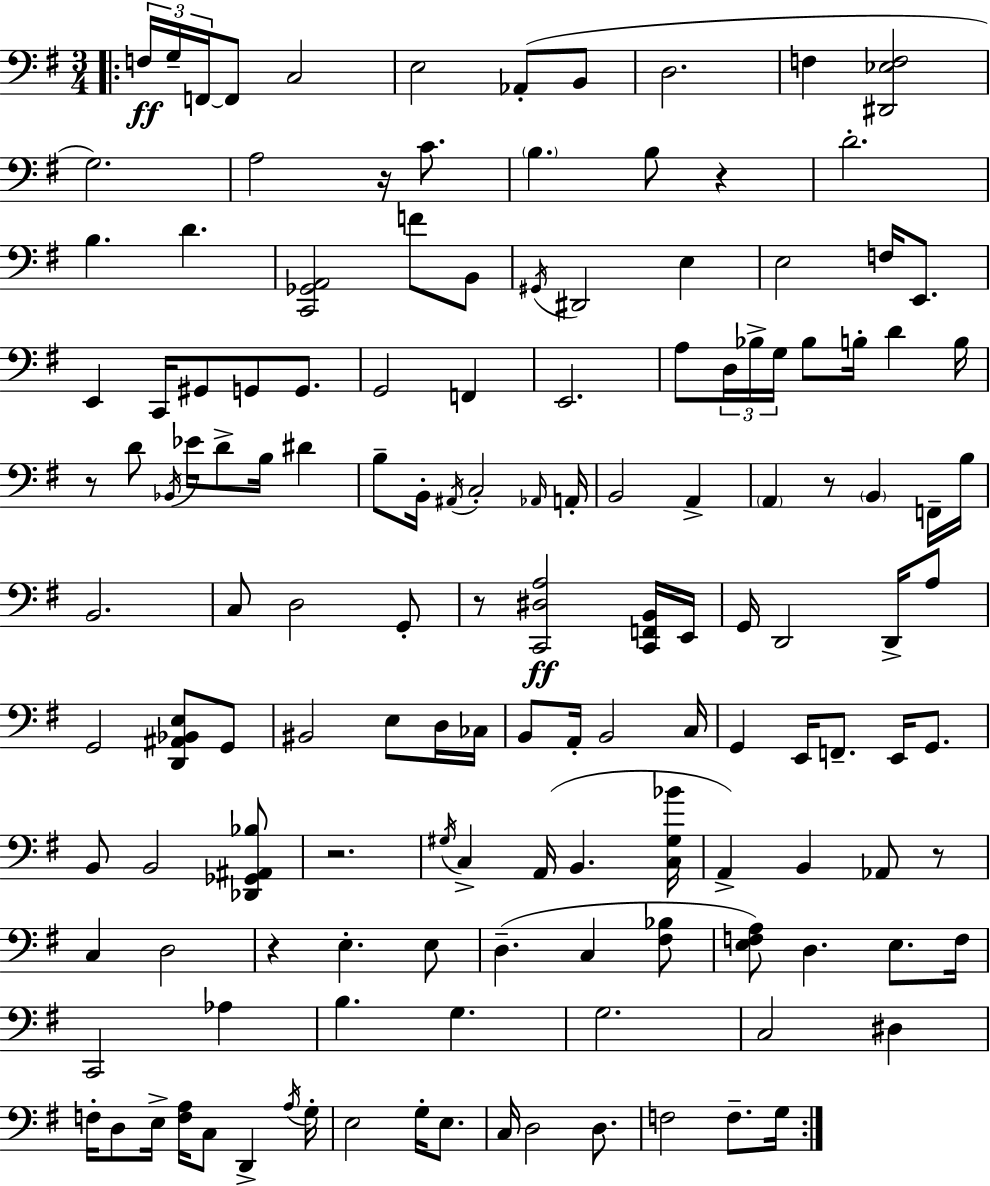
X:1
T:
M:3/4
L:1/8
K:G clef=bass
|: (3!ff!=F,/2 !tenuto!G,/2 =F,,/2- =F,, C,4 | E,4 (._A,, B,, | D,6 | =F,2 [^D,,_E,=F,]4 |
G,6) | A,4 z/2 C3/2 | B,3 B, z2 | .D6 |
B,3 D3 | [C,,_G,,A,,]4 =F B,, | {/^G,,/2} ^D,,4 E,2 | E,4 =F,/2 E,,3/2 |
E,,2 C,,/2 ^G,, =G,, =G,,3/2 | G,,4 =F,,2 | E,,6 | A, (3D,/2 !accent!_B,/2 G,/2 _B, .=B,/2 D2 =B,/2 |
z D {/_B,,/2} _E/2 !accent!D =B,/2 ^D2 | !tenuto!B, .B,,/2 {/^A,,/2} .C,4 {_A,,/2} .=A,,/2 | B,,4 !accent!A,,2 | A,,2 z B,,2 !tenuto!=F,,/2 B,/2 |
B,,6 | C, D,4 .G,, | z !ff![C,,^D,A,]4 [C,,=F,,B,,]/2 E,,/2 | G,,/2 D,,4 !accent!D,,/2 A, |
G,,4 [D,,^A,,_B,,E,] G,, | ^B,,4 E, D,/2 _C,/2 | B,, .A,,/2 B,,4 C,/2 | G,,2 E,,/2 !tenuto!=F,,3/2 E,,/2 G,,3/2 |
B,, B,,4 [_D,,_G,,^A,,_B,] | z6 | {/^G,/2} !accent!C,2 (A,,/2 B,,3 [C,^G,_B]/2 | !accent!A,,2) B,,2 _A,, z |
C,2 D,4 | z2 .E,3 E, | (!tenuto!D,3 C,2 [F,_B,] | [E,=F,A,]) D,3 E,3/2 =F,/2 |
C,,4 _A,2 | B,3 G,3 | G,6 | C,4 ^D,2 |
.=F,/2 D, !accent!E,/2 [=F,A,]/2 C, !accent!D,,2 {/A,/2} .G,/2 | E,4 .G,/2 E,3/2 | C,/2 D,4 D,3/2 | =F,4 !tenuto!=F,3/2 G,/2 :|